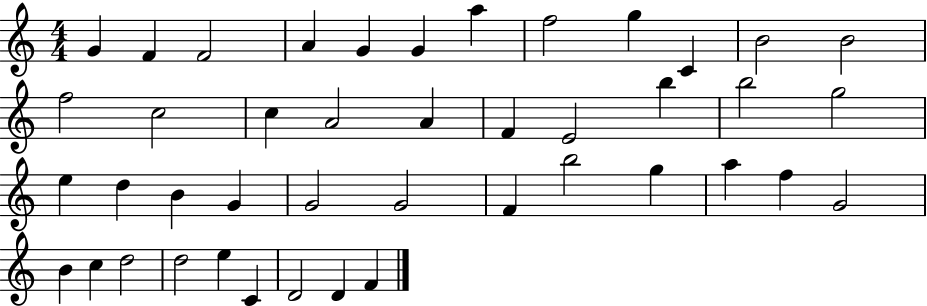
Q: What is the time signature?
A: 4/4